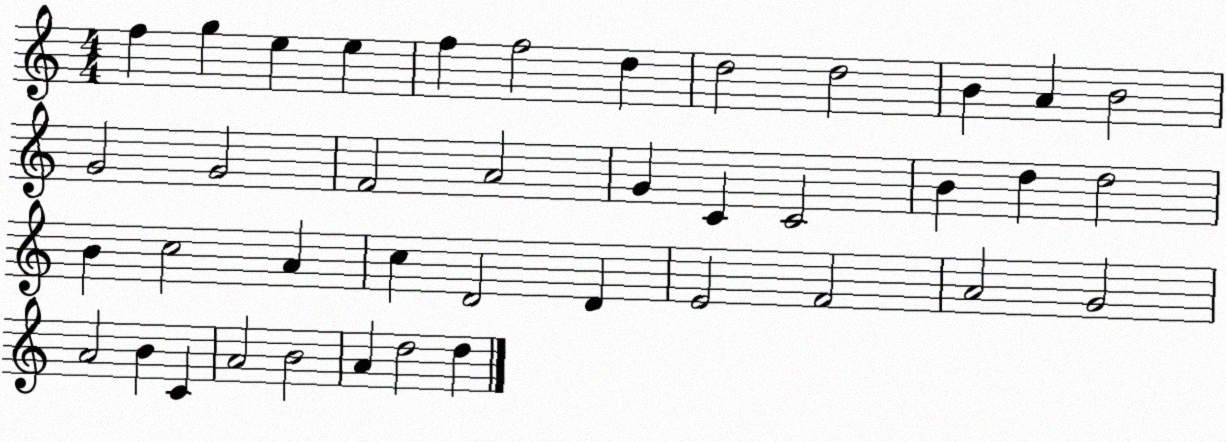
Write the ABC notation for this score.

X:1
T:
M:4/4
L:1/8
K:C
f2 g2 e2 e2 | f2 f4 d2 | d4 d4 | B2 A2 B4 |
G4 G4 | F4 A4 | G2 C2 C4 | B2 d2 d4 |
B2 c4 A2 | c2 D4 D2 | E4 F4 | A4 G4 |
A4 B2 C2 | A4 B4 | A2 d4 d2 |]